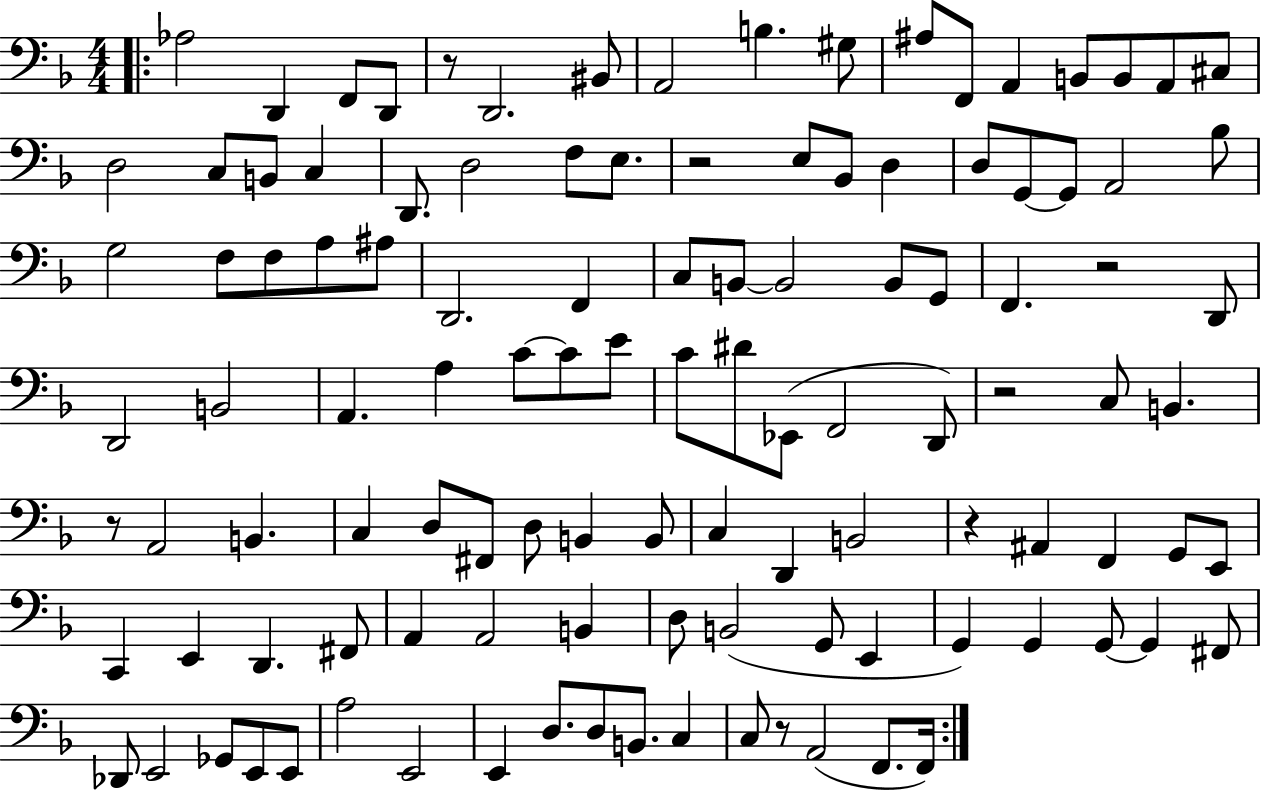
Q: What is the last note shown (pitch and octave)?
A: F2